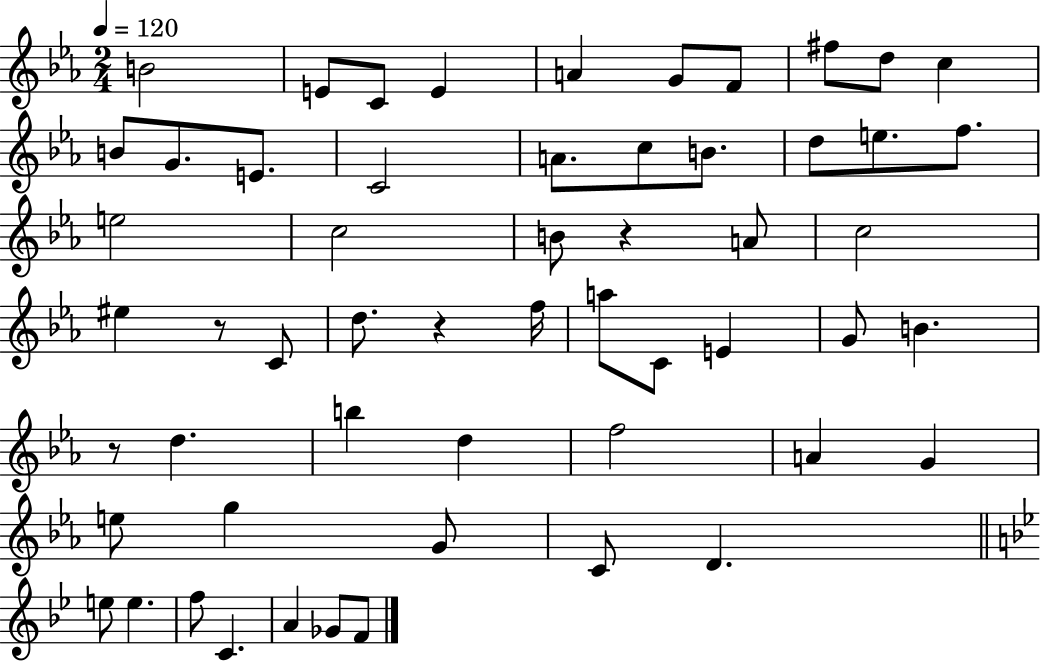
{
  \clef treble
  \numericTimeSignature
  \time 2/4
  \key ees \major
  \tempo 4 = 120
  b'2 | e'8 c'8 e'4 | a'4 g'8 f'8 | fis''8 d''8 c''4 | \break b'8 g'8. e'8. | c'2 | a'8. c''8 b'8. | d''8 e''8. f''8. | \break e''2 | c''2 | b'8 r4 a'8 | c''2 | \break eis''4 r8 c'8 | d''8. r4 f''16 | a''8 c'8 e'4 | g'8 b'4. | \break r8 d''4. | b''4 d''4 | f''2 | a'4 g'4 | \break e''8 g''4 g'8 | c'8 d'4. | \bar "||" \break \key bes \major e''8 e''4. | f''8 c'4. | a'4 ges'8 f'8 | \bar "|."
}